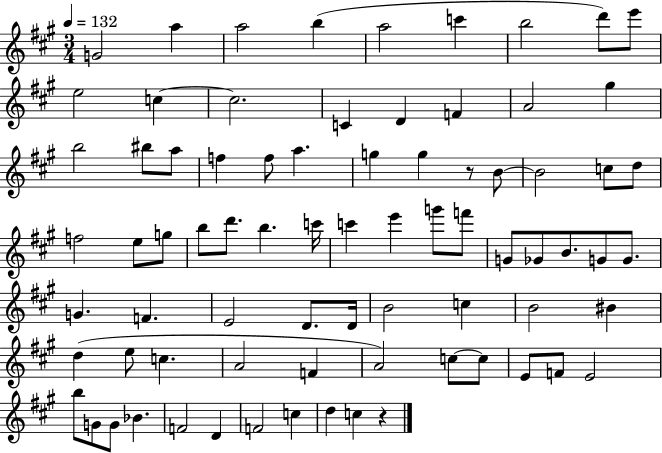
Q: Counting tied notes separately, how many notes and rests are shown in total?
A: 77